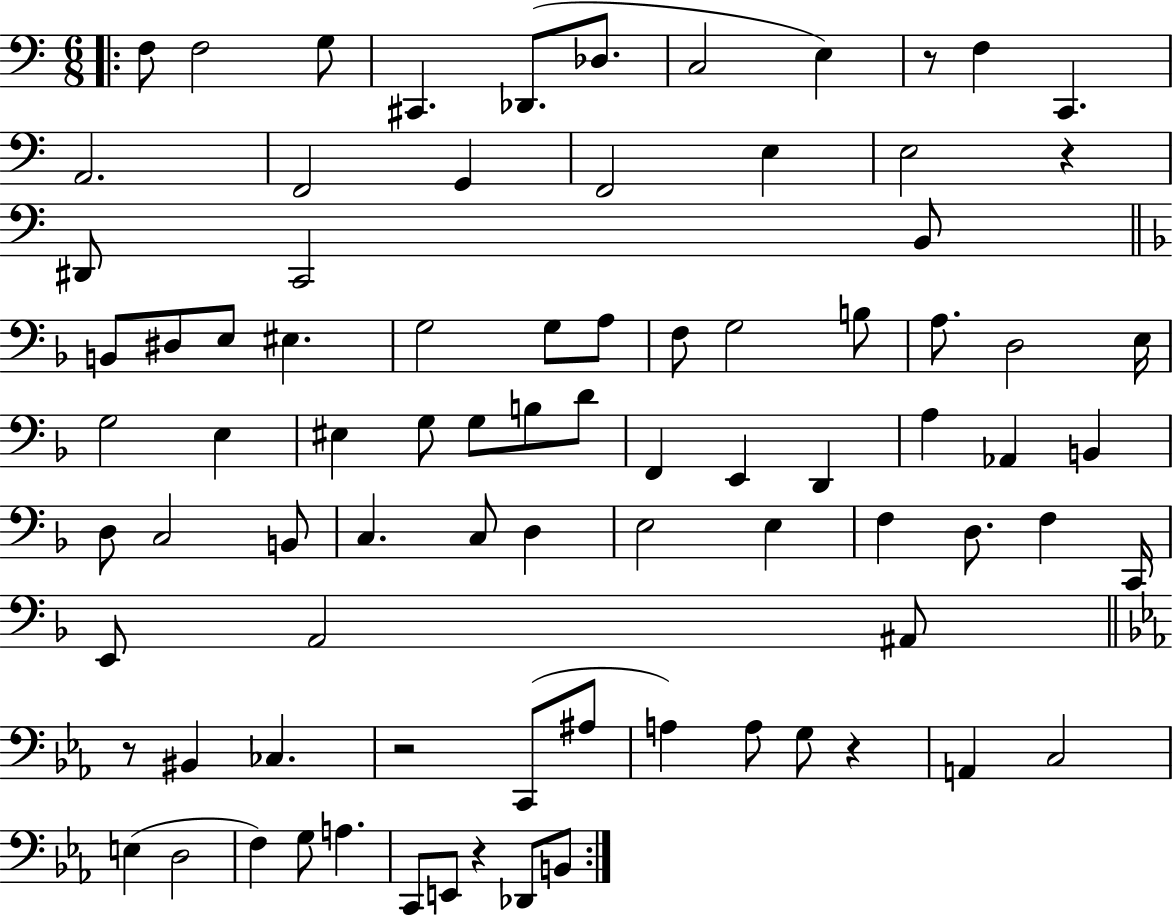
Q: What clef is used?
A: bass